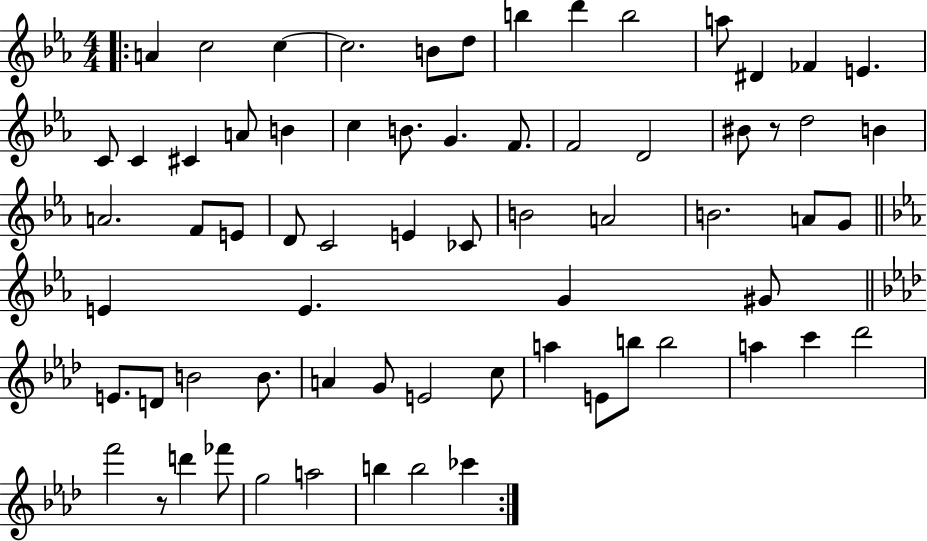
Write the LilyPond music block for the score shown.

{
  \clef treble
  \numericTimeSignature
  \time 4/4
  \key ees \major
  \repeat volta 2 { \bar ".|:" a'4 c''2 c''4~ | c''2. b'8 d''8 | b''4 d'''4 b''2 | a''8 dis'4 fes'4 e'4. | \break c'8 c'4 cis'4 a'8 b'4 | c''4 b'8. g'4. f'8. | f'2 d'2 | bis'8 r8 d''2 b'4 | \break a'2. f'8 e'8 | d'8 c'2 e'4 ces'8 | b'2 a'2 | b'2. a'8 g'8 | \break \bar "||" \break \key ees \major e'4 e'4. g'4 gis'8 | \bar "||" \break \key aes \major e'8. d'8 b'2 b'8. | a'4 g'8 e'2 c''8 | a''4 e'8 b''8 b''2 | a''4 c'''4 des'''2 | \break f'''2 r8 d'''4 fes'''8 | g''2 a''2 | b''4 b''2 ces'''4 | }
}